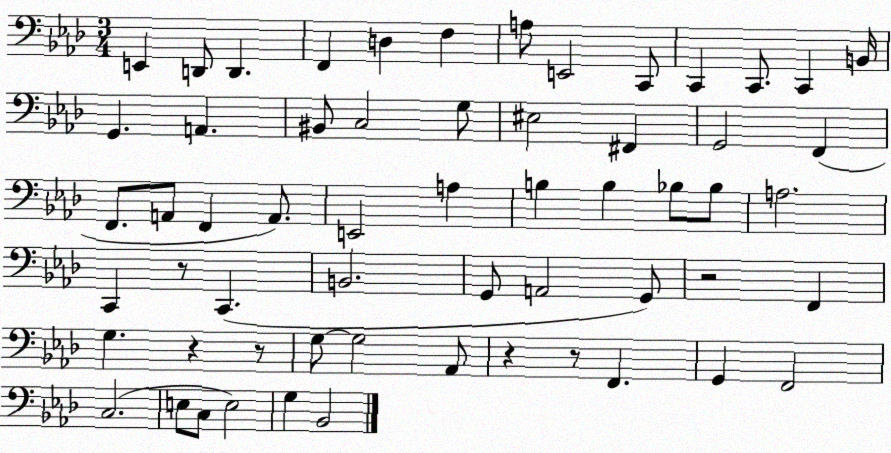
X:1
T:
M:3/4
L:1/8
K:Ab clef=bass
=E,,2 =D,, =D,,3 | F,,2 =D,2 F,2 | =A, =E,,4 C,, | C,,2 C,,3/2 C,,2 =B,,/2 |
G,,3 =A,,3 | ^B,, C,4 G, | ^E,4 ^F,,2 | G,,4 (F,,2 |
F,,3/2 =A,, F,,2 =A,,3/2) | =E,,4 =A,2 | =B,2 =B,2 _B, _B, | =A,6 |
C,,2 z (C,,3 | =B,,6 | G,, =A,,4 G,,) | z4 F,,2 |
G,3 z2 z | G,- G,4 A,, | z2 z F,,3 | G,,2 F,,4 |
(C,6 | =E, C, =E,4) | G,2 B,,4 |]